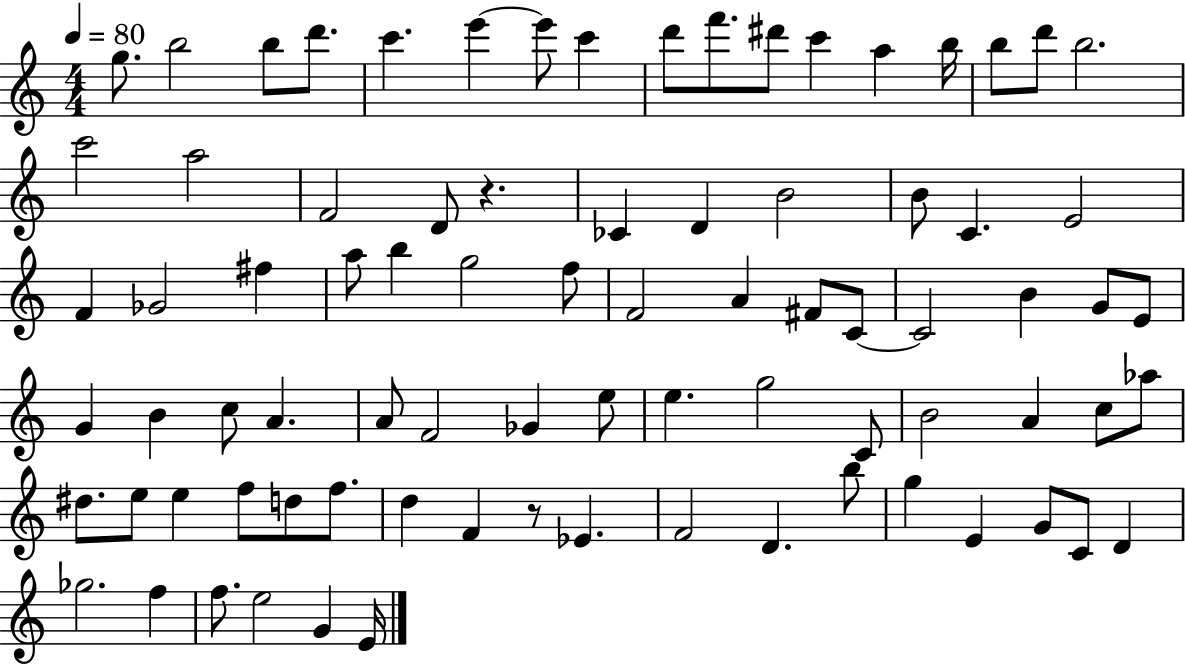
X:1
T:
M:4/4
L:1/8
Q:1/4=80
K:C
g3/2 b4 b d'3/2 | c'3 e'2- e' c'2 | d' f'3/2 ^d' c'2 a2 b/2 | b d' b6 |
c'4 a4 | F4 D z3 | _C2 D2 B4 | B C3 E4 |
F2 _G4 ^f2 | a b2 g4 f | F4 A2 ^F C- | C4 B2 G E |
G2 B2 c A3 | A F4 _G2 e | e3 g4 C | B4 A2 c _a |
^d3/2 e e2 f =d f3/2 | d2 F2 z _E3 | F4 D3 b | g2 E2 G C D2 |
_g6 f2 | f3/2 e4 G2 E/2 |]